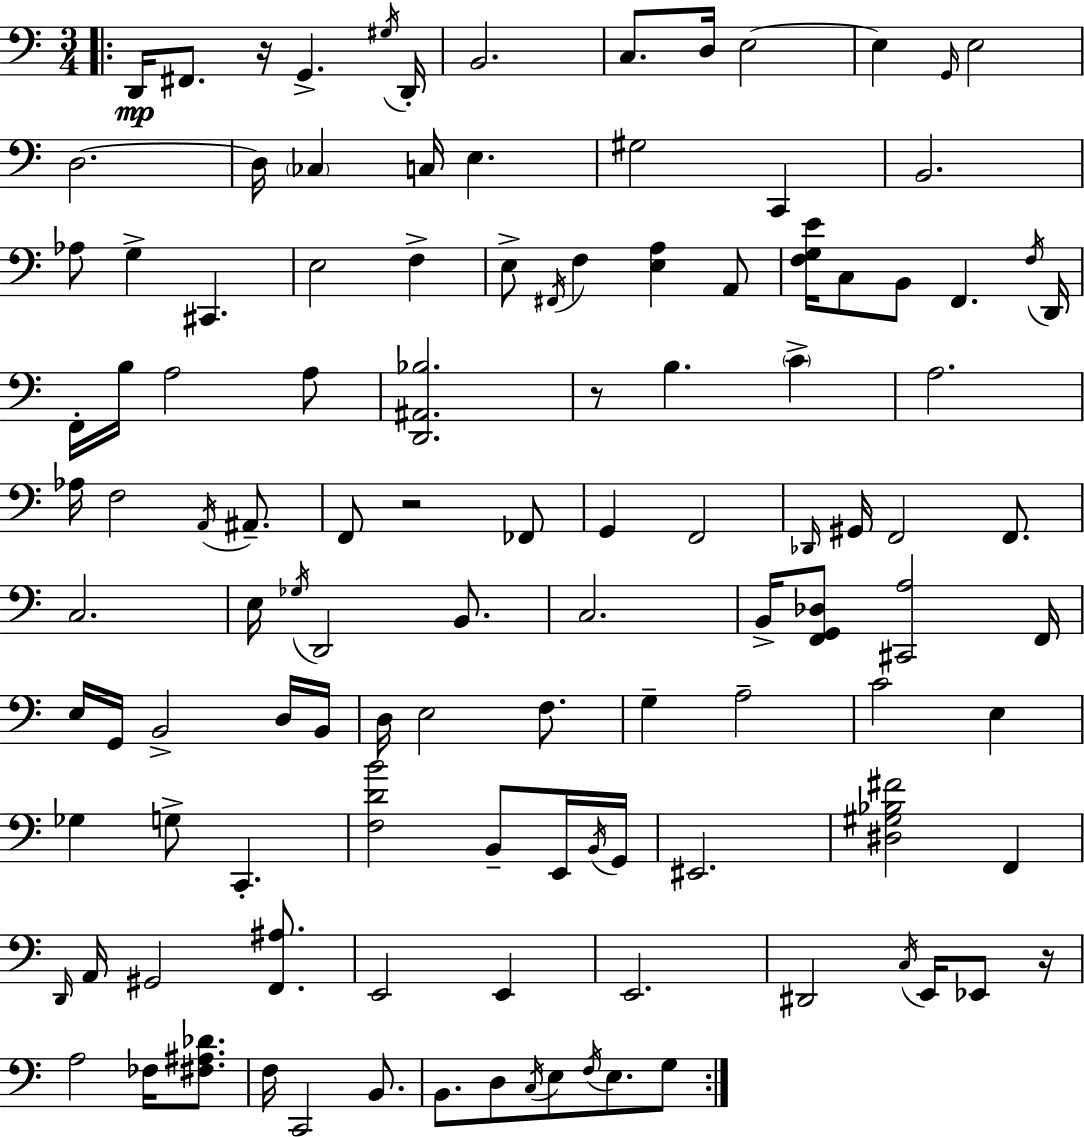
X:1
T:
M:3/4
L:1/8
K:C clef=bass
|: !mp!D,,/2 ^F,,3/2 z/2 !accent!G,,3 {/^G,/2} .D,,/2 | B,,6 | C,3/2 D,/2 E,4- | E,2 {G,,/2} E,4 |
D,6- | D,/2 _C,2 =C,/2 E,3 | ^G,4 C,,2 | B,,6 |
_A, !accent!G,2 ^C,,3 | E,4 !accent!F,2 | !accent!E, {/^F,,/2} =F,2 [E,A,]2 A,, | [F,G,E]/2 C, B,, F,,3 {/F,/2} D,,/2 |
.F,,/2 B,/2 A,4 A, | [D,,^A,,_B,]6 | z B,3 !accent!C2 | A,6 |
_A,/2 F,4 {/=A,,/2} !tenuto!^A,,3/2 | F,, z4 _F,, | G,,2 F,,4 | {_D,,/2} ^G,,/2 F,,4 F,,3/2 |
C,6 | E,/2 {/_G,/2} D,,4 B,,3/2 | C,6 | !accent!B,,/2 [F,,G,,_D,] [^C,,A,]4 F,,/2 |
E,/2 G,,/2 !accent!B,,4 D,/2 B,,/2 | D,/2 E,4 F,3/2 | !tenuto!G,2 !tenuto!A,4 | C4 E,2 |
_G,2 !accent!=G, .C,,3 | [F,DB]4 !tenuto!B,, E,,/2 {/B,,/2} G,,/2 | ^E,,6 | [^D,^G,_B,^F]4 =F,,2 |
{D,,/2} A,,/2 ^G,,4 [F,,^A,]3/2 | E,,4 E,,2 | E,,6 | ^D,,4 {/C,/2} E,,/2 _E,, z/2 |
A,4 _F,/2 [^F,^A,_D]3/2 | F,/2 C,,4 B,,3/2 | B,,3/2 D, {/C,/2} E, {/F,/2} E,3/2 G, :|